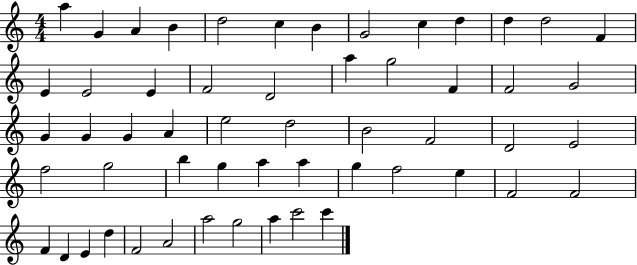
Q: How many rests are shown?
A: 0